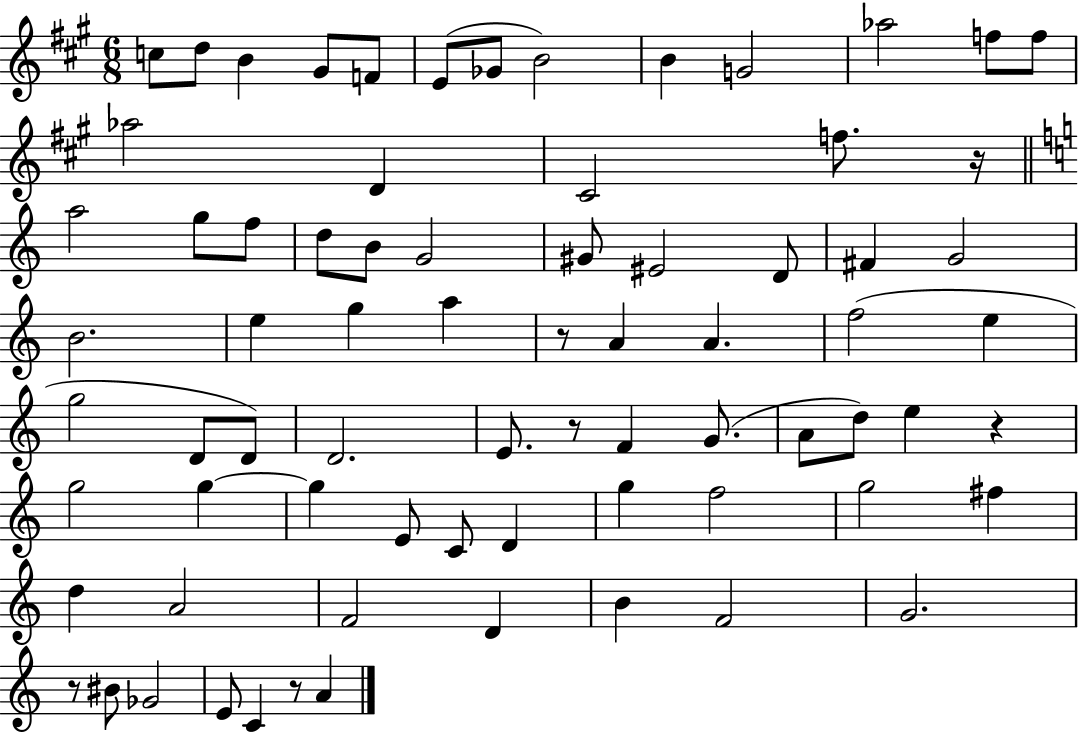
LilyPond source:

{
  \clef treble
  \numericTimeSignature
  \time 6/8
  \key a \major
  c''8 d''8 b'4 gis'8 f'8 | e'8( ges'8 b'2) | b'4 g'2 | aes''2 f''8 f''8 | \break aes''2 d'4 | cis'2 f''8. r16 | \bar "||" \break \key c \major a''2 g''8 f''8 | d''8 b'8 g'2 | gis'8 eis'2 d'8 | fis'4 g'2 | \break b'2. | e''4 g''4 a''4 | r8 a'4 a'4. | f''2( e''4 | \break g''2 d'8 d'8) | d'2. | e'8. r8 f'4 g'8.( | a'8 d''8) e''4 r4 | \break g''2 g''4~ | g''4 e'8 c'8 d'4 | g''4 f''2 | g''2 fis''4 | \break d''4 a'2 | f'2 d'4 | b'4 f'2 | g'2. | \break r8 bis'8 ges'2 | e'8 c'4 r8 a'4 | \bar "|."
}